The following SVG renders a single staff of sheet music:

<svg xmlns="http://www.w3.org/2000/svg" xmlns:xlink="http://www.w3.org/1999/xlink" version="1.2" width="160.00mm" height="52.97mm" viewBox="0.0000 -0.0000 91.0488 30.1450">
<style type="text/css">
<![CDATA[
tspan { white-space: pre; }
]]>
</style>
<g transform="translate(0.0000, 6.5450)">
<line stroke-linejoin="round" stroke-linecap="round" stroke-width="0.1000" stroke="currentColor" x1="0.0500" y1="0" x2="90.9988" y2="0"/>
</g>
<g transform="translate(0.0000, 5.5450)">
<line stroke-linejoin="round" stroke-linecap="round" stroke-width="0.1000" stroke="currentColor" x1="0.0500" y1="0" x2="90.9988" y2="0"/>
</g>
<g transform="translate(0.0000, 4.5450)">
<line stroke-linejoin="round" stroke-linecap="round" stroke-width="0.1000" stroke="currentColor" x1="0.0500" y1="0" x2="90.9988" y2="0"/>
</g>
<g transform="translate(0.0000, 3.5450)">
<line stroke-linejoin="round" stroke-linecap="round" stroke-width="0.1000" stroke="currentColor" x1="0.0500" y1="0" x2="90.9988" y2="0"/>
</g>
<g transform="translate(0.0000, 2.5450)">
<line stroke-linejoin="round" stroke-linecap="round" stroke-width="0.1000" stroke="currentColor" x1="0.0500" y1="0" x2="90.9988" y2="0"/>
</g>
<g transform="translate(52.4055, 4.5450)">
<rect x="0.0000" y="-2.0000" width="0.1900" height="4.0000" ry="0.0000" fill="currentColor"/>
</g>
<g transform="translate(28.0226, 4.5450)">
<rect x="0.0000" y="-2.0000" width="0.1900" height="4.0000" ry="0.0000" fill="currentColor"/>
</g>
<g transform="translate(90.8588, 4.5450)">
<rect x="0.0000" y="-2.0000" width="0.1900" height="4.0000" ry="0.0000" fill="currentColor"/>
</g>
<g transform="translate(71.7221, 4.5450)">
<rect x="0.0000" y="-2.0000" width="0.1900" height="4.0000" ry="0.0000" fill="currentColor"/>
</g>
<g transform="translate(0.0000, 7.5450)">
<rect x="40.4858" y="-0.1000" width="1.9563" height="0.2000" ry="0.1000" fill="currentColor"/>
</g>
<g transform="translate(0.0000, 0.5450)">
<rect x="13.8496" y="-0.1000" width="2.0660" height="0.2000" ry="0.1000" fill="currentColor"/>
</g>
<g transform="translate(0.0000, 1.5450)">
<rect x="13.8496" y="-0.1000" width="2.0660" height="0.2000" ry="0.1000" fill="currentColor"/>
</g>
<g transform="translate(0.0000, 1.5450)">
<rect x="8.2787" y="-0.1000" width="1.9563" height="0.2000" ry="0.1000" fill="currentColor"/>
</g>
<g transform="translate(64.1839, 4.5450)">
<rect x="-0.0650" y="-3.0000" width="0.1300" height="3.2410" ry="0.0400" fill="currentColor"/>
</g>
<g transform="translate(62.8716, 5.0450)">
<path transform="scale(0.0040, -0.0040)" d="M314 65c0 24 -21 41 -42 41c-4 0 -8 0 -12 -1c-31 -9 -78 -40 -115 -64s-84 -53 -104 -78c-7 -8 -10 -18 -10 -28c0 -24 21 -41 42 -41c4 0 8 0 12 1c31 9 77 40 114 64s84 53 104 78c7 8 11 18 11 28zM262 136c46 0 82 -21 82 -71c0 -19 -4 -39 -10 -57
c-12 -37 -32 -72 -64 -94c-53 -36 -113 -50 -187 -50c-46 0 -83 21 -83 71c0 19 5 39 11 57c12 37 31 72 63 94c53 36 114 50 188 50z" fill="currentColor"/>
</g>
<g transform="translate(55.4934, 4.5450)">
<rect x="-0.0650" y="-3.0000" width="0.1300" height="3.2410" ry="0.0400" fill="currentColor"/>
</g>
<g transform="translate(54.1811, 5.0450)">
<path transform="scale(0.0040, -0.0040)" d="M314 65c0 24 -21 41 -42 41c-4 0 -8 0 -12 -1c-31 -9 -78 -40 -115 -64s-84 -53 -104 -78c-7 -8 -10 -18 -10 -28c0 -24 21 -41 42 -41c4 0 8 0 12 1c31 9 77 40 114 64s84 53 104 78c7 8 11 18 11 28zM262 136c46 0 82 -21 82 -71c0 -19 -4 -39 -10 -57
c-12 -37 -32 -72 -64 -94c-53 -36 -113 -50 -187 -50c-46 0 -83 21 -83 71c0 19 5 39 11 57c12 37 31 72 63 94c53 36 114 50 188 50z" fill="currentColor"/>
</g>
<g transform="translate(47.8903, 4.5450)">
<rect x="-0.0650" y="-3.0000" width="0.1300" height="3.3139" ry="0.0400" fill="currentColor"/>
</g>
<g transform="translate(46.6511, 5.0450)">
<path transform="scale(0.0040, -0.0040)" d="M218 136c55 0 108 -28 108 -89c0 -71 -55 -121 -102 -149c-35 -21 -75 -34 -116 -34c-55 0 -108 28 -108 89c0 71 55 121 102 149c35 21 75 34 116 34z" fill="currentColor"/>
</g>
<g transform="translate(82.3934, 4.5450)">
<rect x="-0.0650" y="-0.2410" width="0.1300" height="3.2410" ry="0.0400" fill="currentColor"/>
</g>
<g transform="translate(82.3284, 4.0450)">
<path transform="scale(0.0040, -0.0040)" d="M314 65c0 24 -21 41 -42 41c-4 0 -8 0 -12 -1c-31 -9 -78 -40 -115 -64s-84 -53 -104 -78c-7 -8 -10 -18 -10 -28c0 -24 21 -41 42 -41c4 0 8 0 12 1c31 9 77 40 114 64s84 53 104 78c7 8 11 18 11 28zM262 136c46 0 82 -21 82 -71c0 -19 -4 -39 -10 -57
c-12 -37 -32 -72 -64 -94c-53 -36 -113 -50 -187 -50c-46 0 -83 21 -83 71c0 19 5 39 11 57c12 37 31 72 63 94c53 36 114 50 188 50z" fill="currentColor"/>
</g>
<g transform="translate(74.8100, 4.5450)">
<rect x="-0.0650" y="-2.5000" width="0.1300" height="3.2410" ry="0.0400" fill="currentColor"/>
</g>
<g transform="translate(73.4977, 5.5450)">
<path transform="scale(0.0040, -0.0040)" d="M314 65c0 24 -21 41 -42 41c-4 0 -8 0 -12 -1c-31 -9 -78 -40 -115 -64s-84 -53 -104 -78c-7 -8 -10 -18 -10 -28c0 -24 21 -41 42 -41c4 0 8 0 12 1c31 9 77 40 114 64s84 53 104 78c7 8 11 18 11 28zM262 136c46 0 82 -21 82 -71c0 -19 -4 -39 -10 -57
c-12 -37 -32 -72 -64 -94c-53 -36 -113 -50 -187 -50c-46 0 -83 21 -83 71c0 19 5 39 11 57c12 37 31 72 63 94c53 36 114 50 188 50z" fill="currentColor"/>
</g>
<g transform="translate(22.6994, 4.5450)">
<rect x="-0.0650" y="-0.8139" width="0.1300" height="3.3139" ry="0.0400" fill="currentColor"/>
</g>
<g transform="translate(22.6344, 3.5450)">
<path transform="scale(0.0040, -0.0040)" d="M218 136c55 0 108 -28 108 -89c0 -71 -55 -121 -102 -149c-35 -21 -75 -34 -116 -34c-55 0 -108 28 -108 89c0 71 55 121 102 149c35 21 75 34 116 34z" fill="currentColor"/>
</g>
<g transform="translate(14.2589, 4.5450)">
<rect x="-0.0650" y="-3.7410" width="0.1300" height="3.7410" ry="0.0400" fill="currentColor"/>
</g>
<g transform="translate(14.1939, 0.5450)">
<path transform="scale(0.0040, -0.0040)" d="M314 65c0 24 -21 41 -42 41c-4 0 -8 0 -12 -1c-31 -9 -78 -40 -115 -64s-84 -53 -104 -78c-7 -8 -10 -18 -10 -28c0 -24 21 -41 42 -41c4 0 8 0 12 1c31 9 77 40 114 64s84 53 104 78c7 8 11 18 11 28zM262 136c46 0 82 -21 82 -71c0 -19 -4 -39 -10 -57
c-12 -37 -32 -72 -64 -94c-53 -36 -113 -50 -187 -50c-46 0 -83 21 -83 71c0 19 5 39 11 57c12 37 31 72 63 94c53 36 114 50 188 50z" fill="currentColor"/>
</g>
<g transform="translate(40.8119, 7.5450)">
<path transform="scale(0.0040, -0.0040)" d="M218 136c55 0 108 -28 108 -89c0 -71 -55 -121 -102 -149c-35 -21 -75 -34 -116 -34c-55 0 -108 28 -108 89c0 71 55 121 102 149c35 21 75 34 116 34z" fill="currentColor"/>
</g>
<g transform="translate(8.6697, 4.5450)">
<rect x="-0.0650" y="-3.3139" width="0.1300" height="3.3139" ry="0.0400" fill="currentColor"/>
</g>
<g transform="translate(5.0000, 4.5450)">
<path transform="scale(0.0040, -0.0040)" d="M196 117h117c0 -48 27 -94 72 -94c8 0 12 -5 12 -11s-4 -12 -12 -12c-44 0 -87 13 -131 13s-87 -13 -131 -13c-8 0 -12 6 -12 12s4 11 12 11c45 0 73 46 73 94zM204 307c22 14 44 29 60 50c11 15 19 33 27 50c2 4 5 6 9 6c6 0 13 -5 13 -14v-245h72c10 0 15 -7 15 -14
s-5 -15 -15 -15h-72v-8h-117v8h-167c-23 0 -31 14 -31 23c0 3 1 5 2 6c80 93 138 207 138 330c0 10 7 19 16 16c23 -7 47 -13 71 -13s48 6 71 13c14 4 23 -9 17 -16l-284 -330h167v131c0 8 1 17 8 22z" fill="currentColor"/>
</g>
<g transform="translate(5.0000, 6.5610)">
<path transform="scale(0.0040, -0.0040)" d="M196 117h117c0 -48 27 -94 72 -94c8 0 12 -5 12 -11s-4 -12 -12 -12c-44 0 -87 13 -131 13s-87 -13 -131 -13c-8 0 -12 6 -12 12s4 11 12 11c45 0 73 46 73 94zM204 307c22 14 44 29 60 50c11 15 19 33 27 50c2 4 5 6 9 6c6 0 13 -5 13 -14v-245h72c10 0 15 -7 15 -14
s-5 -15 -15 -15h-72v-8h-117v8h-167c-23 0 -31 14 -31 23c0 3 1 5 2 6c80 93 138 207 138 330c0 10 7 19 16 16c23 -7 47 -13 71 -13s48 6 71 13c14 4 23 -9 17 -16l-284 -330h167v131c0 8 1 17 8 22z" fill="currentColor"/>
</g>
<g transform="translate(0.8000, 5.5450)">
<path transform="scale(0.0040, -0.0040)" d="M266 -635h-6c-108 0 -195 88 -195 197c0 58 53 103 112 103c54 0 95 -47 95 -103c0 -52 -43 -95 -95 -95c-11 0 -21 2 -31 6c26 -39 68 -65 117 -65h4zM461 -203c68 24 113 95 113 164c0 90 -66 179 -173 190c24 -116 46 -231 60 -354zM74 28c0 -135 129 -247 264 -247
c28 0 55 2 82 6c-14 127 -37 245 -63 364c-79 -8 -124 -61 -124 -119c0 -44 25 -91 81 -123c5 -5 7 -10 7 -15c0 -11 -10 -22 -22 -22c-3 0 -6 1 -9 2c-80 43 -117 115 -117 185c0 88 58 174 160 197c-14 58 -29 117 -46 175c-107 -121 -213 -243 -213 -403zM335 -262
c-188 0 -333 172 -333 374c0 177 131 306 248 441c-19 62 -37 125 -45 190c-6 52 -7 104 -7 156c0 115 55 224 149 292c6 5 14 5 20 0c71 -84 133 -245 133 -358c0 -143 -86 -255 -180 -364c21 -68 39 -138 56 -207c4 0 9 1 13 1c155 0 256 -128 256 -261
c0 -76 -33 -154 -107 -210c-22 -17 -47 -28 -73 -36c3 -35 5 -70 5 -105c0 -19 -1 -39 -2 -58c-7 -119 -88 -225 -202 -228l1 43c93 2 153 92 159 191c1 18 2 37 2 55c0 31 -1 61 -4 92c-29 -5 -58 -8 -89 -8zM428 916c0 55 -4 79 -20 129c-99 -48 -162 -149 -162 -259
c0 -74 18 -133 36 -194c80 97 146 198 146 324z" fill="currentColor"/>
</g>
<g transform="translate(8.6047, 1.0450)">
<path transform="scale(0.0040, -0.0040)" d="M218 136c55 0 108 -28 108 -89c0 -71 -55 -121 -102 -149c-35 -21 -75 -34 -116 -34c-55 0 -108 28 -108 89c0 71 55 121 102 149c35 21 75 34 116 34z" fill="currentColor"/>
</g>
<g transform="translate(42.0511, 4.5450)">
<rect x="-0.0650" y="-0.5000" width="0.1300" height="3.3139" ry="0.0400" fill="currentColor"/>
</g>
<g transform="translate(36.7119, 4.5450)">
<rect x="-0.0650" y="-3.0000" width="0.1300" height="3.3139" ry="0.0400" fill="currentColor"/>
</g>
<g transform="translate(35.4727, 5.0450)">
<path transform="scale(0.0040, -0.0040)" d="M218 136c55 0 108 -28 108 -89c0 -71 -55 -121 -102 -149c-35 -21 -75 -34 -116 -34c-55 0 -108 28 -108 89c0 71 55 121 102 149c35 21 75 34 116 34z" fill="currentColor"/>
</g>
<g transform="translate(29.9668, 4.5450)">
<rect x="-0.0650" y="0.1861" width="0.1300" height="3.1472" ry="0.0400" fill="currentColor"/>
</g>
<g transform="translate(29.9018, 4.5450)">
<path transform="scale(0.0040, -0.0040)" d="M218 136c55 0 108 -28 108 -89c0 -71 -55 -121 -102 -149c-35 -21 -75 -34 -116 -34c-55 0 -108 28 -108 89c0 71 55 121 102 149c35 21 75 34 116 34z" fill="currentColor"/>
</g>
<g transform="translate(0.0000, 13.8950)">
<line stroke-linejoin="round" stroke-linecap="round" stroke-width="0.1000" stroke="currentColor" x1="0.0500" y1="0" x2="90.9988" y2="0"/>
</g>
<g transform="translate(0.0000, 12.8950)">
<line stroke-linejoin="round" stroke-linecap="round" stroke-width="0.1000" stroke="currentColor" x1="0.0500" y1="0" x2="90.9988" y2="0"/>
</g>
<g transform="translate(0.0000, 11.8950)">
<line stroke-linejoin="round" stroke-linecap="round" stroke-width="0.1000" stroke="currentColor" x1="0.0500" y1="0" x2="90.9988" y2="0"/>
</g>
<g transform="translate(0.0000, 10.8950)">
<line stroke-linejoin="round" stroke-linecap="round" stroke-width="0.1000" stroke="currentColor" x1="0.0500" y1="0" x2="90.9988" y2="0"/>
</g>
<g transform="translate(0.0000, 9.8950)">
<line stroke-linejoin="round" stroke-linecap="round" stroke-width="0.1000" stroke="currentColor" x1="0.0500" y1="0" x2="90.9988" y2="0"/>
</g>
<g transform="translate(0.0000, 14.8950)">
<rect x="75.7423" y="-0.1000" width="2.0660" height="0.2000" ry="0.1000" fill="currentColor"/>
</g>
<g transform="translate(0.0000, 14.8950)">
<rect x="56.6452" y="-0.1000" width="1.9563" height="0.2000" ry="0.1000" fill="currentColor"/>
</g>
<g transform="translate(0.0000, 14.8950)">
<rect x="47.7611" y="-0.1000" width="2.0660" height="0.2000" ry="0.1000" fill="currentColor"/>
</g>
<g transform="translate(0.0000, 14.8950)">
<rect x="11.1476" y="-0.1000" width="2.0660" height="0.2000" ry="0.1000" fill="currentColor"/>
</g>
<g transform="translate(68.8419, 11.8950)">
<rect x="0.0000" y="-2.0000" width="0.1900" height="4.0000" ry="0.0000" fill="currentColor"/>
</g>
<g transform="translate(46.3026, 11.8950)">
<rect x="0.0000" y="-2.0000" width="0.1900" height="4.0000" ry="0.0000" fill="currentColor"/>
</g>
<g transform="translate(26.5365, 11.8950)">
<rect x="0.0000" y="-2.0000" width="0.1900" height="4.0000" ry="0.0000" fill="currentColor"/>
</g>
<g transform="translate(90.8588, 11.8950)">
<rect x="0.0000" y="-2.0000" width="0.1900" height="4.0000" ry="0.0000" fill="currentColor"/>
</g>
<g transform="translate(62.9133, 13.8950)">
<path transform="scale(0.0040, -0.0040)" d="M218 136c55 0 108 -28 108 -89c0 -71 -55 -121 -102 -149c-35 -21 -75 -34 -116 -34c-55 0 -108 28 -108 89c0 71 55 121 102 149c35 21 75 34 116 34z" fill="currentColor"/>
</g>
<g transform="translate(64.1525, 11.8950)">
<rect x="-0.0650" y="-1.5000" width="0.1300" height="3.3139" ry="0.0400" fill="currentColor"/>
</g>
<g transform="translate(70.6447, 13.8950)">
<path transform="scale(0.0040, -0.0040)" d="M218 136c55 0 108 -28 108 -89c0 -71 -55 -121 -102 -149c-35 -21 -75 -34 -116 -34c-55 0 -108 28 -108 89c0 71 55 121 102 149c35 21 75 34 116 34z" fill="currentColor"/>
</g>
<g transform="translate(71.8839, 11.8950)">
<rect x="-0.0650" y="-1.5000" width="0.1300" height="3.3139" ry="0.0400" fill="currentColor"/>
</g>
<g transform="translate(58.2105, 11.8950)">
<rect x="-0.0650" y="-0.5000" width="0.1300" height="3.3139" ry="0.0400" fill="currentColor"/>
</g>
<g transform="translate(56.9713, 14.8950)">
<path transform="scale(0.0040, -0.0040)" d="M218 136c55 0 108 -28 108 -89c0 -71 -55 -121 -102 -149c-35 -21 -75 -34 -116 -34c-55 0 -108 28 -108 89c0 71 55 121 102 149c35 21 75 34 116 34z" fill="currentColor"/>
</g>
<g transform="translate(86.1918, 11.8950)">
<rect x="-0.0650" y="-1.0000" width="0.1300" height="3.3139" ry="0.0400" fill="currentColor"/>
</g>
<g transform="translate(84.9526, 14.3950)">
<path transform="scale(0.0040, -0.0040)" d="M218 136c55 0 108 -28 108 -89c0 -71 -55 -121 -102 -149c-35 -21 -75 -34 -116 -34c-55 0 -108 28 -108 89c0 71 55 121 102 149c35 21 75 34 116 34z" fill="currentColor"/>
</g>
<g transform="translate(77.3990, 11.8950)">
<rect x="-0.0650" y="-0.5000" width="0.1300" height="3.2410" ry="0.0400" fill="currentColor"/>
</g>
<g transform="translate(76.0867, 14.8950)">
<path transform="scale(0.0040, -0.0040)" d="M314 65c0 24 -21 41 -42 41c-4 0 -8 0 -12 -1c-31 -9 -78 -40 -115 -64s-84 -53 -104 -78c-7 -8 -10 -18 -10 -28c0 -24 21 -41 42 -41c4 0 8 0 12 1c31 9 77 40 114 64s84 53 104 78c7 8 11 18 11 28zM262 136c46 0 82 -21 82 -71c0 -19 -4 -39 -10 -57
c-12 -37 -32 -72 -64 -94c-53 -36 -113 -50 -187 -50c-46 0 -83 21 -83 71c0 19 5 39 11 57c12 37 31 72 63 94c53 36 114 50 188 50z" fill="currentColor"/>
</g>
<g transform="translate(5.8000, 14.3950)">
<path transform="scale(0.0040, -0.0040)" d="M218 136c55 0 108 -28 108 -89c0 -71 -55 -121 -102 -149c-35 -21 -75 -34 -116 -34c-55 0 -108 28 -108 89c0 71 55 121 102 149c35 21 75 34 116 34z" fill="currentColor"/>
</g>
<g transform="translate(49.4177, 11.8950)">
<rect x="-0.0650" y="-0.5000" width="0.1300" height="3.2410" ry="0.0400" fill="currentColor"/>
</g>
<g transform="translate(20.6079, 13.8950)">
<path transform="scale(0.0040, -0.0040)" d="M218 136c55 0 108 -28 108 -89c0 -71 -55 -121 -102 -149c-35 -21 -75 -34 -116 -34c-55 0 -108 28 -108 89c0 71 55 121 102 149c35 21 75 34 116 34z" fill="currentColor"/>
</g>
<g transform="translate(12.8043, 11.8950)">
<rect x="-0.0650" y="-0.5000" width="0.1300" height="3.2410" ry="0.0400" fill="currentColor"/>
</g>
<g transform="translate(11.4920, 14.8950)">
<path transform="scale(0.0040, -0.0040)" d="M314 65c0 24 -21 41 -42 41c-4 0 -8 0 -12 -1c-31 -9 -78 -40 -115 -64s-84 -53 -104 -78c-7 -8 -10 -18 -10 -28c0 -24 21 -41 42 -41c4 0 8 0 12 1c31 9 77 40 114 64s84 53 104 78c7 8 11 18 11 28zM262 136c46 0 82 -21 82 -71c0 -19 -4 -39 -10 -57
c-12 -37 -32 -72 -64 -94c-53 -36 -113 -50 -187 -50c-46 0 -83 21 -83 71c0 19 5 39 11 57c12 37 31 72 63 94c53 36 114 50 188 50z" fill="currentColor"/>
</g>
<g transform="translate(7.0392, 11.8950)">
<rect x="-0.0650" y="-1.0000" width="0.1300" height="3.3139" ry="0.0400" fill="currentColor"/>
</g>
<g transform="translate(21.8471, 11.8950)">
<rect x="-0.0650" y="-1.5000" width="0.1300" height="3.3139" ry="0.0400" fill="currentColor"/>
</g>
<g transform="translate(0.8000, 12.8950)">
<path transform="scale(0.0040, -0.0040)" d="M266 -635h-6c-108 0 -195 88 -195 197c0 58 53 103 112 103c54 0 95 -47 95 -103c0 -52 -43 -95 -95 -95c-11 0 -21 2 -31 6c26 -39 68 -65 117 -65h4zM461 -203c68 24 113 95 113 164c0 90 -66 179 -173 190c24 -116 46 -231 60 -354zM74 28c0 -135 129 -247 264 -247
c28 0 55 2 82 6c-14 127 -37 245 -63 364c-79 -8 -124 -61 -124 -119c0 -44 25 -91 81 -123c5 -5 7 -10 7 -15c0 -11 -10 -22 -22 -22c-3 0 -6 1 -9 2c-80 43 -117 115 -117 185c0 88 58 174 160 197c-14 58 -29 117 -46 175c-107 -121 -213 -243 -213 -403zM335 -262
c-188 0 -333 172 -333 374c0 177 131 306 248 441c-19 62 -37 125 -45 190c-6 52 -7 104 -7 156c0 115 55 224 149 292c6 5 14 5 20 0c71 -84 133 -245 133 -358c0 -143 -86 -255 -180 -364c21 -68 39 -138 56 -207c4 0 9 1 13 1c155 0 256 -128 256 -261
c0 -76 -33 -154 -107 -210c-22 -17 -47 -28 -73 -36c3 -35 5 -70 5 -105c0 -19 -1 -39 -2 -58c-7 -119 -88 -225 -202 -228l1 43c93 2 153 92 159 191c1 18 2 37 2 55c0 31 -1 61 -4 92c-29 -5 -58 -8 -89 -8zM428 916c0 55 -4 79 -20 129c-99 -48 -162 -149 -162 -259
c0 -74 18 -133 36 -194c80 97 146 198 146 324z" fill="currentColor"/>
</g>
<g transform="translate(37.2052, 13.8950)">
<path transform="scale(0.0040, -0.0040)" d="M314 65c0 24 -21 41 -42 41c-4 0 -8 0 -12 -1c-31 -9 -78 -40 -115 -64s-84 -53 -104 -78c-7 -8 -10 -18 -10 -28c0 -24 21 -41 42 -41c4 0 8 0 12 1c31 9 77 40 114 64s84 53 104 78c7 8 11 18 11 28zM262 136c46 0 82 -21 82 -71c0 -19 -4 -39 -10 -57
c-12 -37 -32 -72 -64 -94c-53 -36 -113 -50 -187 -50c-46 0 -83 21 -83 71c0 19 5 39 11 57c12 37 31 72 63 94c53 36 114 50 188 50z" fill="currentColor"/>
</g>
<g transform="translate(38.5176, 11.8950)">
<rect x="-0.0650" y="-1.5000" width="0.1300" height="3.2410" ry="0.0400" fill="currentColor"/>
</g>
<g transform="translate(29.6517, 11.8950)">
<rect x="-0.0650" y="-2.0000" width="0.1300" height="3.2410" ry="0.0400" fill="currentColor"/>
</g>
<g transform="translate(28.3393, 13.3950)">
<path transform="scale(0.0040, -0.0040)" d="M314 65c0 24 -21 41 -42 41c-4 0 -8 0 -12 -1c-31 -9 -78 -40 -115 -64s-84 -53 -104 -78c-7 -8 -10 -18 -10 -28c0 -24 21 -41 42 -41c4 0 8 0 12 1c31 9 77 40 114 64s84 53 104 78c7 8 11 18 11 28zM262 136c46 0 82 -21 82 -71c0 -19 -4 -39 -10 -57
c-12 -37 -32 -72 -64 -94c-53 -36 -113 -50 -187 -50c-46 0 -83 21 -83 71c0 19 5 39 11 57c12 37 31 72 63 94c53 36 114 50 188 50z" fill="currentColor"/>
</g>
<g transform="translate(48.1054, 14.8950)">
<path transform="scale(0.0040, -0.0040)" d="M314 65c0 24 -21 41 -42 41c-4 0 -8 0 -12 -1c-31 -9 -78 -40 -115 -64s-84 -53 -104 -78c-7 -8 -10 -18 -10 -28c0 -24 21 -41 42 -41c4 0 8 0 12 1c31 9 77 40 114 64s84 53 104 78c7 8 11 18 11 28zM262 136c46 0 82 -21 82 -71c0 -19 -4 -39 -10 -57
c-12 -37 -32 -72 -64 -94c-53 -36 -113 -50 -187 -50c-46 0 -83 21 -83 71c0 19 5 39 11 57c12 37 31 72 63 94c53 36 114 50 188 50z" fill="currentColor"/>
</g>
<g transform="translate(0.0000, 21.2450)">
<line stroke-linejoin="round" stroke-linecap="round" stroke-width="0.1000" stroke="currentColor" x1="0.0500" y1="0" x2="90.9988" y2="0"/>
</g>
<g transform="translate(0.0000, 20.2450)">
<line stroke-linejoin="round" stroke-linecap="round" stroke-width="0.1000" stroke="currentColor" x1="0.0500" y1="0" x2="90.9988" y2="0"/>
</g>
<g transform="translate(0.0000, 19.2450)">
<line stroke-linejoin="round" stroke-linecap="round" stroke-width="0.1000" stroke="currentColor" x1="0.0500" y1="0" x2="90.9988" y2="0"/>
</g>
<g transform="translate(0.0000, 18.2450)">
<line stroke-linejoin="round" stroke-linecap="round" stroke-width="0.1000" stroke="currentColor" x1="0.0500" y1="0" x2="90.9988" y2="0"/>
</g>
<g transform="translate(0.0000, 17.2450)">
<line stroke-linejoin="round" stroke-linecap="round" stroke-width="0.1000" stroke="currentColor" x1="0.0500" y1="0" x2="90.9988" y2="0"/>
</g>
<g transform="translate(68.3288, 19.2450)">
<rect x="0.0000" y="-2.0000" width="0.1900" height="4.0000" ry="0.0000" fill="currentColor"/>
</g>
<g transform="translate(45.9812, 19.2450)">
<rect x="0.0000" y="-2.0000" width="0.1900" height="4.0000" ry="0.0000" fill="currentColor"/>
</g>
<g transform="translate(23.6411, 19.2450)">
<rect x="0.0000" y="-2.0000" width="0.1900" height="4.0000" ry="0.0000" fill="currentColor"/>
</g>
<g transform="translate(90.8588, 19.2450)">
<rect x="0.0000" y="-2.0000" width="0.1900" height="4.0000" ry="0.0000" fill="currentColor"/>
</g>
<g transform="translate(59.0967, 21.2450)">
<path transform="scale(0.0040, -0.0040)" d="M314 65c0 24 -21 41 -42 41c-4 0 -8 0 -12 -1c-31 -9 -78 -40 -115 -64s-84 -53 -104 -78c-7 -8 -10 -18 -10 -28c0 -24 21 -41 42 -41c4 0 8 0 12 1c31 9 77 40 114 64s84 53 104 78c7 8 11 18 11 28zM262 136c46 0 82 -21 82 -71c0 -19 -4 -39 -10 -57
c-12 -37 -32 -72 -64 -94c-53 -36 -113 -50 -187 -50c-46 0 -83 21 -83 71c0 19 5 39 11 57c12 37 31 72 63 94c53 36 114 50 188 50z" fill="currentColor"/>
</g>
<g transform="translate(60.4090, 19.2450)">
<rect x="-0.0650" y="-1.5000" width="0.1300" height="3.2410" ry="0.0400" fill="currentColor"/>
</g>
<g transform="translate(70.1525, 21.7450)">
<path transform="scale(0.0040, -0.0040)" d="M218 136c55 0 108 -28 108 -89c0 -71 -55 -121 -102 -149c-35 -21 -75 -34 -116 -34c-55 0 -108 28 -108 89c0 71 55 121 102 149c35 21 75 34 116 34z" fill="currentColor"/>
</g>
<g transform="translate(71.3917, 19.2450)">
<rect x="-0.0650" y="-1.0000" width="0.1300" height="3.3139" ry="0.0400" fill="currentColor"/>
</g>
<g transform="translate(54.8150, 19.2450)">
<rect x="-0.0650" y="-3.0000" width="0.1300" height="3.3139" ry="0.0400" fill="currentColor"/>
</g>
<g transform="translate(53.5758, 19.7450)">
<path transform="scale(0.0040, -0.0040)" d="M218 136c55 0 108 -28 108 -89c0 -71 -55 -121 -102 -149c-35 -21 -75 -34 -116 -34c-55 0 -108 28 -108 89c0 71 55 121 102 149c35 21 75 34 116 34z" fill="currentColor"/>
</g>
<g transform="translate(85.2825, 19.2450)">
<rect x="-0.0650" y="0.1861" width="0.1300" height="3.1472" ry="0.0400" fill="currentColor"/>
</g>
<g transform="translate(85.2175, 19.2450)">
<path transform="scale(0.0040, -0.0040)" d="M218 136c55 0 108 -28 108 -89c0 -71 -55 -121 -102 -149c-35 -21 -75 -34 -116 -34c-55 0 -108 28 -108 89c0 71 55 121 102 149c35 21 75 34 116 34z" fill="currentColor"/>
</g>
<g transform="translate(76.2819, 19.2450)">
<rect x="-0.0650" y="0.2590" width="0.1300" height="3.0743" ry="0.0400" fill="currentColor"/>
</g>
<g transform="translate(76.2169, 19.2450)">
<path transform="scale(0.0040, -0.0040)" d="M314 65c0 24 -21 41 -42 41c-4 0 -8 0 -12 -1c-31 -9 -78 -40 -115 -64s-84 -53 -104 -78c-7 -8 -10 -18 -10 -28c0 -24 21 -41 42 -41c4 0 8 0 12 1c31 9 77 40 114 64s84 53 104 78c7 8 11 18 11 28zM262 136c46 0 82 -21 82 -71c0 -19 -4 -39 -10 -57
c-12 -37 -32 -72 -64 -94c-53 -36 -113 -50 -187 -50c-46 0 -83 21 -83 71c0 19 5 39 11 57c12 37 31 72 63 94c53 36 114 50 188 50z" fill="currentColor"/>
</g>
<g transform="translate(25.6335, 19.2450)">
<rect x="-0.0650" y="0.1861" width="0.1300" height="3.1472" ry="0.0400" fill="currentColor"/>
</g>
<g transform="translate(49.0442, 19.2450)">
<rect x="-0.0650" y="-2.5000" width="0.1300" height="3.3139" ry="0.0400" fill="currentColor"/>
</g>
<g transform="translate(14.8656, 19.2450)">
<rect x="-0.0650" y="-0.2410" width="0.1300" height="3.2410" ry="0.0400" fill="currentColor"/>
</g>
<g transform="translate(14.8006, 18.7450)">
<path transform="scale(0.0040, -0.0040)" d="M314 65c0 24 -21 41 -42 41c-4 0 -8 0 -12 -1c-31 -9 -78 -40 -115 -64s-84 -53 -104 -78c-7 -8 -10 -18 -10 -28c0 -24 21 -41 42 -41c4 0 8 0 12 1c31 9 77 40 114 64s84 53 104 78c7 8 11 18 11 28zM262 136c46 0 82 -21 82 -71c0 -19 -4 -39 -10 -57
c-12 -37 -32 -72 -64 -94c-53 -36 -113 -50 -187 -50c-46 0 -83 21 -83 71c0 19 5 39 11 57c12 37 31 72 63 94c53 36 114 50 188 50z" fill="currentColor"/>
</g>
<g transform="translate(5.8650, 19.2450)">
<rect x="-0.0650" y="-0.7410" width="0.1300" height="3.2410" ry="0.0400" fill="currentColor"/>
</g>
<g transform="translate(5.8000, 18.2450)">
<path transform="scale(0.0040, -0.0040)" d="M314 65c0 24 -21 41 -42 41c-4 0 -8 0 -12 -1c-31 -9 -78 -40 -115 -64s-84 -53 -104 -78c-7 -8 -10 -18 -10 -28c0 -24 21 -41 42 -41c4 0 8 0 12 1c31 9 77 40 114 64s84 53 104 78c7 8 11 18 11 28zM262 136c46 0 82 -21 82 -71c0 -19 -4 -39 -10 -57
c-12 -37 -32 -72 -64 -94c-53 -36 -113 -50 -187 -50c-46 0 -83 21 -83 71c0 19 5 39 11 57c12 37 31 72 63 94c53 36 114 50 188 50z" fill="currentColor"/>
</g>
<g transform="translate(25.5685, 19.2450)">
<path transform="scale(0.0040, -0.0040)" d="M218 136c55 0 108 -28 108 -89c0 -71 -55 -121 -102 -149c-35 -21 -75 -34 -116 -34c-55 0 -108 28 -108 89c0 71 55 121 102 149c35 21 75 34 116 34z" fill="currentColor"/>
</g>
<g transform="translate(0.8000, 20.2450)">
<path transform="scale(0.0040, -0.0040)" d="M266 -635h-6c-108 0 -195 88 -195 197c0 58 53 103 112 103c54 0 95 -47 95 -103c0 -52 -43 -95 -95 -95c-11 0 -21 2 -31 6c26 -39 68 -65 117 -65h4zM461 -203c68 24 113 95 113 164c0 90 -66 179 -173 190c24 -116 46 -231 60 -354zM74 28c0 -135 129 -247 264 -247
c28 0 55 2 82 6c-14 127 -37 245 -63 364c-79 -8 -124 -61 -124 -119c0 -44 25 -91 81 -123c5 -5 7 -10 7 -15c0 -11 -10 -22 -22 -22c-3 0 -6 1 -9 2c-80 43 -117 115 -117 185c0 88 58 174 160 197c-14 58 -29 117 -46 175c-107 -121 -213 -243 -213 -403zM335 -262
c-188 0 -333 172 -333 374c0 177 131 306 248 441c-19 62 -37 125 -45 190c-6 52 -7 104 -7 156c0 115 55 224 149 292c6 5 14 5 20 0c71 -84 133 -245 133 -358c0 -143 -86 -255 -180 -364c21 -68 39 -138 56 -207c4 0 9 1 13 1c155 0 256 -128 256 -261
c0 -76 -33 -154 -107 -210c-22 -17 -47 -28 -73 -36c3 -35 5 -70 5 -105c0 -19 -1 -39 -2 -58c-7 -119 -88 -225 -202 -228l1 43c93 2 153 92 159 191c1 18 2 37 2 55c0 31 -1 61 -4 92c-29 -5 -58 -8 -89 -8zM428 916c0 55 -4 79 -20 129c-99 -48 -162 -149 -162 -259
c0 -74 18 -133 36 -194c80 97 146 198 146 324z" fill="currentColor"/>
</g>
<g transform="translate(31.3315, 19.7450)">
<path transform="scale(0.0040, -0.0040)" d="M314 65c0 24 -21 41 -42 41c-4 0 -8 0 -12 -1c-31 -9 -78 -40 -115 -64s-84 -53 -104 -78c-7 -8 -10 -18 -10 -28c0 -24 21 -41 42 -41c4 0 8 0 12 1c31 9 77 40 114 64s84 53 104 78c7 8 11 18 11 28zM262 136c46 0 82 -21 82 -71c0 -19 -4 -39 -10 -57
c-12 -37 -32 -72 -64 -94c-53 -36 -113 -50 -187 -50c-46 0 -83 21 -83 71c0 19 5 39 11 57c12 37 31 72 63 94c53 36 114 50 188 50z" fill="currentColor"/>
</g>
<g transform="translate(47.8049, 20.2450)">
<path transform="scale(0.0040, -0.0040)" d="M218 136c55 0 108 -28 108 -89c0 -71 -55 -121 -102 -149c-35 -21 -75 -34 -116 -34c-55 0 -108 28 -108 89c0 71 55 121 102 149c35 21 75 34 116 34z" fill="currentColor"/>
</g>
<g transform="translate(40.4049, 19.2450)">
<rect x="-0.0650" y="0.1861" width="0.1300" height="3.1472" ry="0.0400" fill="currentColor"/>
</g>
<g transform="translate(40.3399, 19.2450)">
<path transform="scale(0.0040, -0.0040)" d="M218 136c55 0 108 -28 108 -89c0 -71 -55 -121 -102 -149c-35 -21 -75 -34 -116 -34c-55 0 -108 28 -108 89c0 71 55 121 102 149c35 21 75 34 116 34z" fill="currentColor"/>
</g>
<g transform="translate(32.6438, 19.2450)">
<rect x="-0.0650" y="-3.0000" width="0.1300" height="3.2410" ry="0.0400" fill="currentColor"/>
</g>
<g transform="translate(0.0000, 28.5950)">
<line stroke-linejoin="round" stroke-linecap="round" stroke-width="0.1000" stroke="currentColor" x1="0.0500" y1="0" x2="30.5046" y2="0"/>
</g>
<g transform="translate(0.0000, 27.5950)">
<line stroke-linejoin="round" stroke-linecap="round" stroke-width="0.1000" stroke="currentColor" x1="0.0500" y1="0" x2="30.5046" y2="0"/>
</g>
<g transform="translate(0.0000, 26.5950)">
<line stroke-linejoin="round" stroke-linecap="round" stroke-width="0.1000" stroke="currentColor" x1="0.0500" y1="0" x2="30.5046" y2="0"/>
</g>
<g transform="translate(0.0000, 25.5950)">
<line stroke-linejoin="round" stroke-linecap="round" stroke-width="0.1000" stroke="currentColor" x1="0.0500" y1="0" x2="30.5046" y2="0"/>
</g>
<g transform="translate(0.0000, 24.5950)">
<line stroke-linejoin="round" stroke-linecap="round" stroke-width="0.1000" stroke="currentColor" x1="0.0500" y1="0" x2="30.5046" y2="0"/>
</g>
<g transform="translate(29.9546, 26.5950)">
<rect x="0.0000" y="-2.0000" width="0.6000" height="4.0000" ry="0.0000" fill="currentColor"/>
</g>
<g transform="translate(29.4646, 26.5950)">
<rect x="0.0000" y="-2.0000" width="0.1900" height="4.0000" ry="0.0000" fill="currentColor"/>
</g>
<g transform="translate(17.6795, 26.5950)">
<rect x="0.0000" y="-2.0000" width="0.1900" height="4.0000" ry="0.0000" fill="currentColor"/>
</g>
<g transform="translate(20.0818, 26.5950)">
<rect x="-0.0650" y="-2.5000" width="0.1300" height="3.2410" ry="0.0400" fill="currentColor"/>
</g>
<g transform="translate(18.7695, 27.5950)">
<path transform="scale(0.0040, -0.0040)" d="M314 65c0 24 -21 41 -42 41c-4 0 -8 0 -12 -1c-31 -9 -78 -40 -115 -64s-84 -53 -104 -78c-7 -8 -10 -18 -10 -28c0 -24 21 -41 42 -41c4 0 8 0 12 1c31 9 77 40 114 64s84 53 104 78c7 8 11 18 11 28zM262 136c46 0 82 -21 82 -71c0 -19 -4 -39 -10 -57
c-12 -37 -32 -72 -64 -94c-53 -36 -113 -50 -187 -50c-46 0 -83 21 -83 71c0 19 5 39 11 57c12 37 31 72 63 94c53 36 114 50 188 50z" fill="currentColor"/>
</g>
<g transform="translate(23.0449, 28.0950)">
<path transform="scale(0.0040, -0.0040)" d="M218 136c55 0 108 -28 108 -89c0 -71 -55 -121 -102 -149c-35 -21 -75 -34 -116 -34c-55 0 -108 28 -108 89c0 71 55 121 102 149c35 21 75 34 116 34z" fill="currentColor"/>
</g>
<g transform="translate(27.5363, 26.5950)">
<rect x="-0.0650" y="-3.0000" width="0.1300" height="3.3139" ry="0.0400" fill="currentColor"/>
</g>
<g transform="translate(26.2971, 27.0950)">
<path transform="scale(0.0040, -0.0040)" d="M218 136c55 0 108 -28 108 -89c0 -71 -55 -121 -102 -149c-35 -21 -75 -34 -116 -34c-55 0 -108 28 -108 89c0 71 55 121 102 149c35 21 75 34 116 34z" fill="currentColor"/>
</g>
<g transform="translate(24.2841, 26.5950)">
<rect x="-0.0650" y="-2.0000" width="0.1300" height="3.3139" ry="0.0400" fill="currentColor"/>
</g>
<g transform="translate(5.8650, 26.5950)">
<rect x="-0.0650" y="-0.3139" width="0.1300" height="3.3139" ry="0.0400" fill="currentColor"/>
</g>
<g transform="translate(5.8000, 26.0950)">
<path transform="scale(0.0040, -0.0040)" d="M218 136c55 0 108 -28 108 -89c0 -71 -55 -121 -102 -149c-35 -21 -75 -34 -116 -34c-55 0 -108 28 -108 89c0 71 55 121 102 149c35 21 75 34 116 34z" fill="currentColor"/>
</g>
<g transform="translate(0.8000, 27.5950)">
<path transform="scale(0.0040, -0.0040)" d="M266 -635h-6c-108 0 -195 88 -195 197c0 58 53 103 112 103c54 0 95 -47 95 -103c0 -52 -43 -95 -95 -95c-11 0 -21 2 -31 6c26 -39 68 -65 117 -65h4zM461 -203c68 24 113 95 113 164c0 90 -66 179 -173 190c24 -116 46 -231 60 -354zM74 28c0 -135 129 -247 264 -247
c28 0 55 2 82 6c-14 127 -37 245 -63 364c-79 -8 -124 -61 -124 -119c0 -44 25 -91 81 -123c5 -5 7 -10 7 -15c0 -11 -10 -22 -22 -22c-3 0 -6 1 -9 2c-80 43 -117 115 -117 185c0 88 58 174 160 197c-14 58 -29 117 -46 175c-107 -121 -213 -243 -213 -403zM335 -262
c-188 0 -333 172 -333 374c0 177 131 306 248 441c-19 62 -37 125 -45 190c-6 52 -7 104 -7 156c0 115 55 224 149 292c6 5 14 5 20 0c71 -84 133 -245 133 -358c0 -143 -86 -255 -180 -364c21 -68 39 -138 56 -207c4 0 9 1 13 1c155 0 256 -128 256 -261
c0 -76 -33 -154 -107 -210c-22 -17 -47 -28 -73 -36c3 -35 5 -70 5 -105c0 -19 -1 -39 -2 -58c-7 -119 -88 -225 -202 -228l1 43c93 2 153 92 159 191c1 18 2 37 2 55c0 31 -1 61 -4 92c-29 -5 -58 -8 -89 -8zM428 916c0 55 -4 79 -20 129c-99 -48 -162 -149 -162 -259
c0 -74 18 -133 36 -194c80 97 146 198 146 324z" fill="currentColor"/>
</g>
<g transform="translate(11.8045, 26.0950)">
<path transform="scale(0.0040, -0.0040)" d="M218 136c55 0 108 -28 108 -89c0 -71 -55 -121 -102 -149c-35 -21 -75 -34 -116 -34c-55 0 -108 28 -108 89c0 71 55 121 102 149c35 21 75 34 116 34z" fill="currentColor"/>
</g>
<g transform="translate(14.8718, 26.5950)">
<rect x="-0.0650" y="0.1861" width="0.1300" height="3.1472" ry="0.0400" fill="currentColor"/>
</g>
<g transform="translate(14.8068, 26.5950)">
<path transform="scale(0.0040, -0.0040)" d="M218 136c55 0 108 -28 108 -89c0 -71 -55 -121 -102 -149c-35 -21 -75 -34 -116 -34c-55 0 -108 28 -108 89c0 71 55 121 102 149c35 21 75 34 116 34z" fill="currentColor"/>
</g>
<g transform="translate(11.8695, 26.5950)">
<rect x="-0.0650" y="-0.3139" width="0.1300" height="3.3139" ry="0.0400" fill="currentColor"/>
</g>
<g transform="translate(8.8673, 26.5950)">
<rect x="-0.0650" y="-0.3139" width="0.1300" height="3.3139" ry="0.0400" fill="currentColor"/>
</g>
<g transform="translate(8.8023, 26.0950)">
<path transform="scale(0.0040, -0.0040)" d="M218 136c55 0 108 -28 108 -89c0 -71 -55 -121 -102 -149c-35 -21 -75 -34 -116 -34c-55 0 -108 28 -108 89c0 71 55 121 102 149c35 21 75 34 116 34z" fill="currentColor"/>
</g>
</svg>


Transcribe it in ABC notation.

X:1
T:
M:4/4
L:1/8
K:C
b2 c'4 d2 | B2 A2 C2 A2 | A4 A4 | G4 c4 |
D2 C4 E2 | F4 E4 | C4 C2 E2 | E2 C4 D2 |
d4 c4 | B2 A4 B2 | G2 A2 E4 | D2 B4 B2 |
c2 c2 c2 B2 | G4 F2 A2 |]